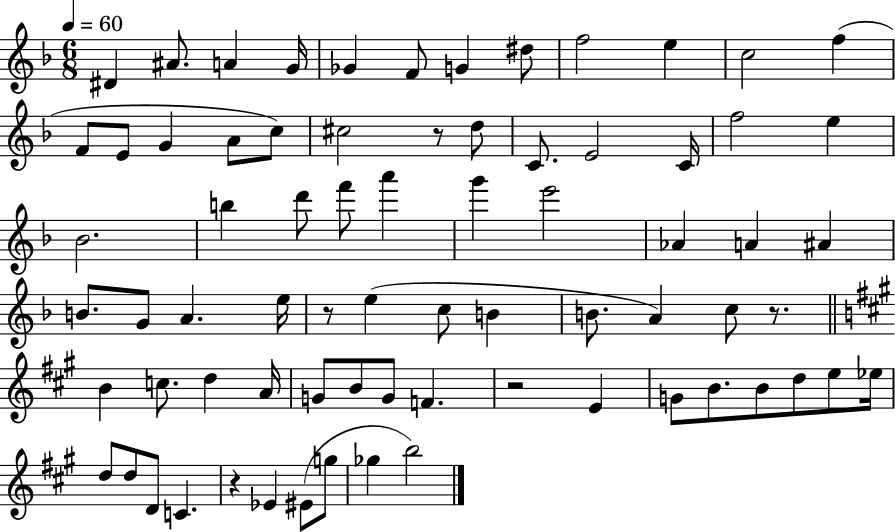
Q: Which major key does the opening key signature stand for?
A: F major